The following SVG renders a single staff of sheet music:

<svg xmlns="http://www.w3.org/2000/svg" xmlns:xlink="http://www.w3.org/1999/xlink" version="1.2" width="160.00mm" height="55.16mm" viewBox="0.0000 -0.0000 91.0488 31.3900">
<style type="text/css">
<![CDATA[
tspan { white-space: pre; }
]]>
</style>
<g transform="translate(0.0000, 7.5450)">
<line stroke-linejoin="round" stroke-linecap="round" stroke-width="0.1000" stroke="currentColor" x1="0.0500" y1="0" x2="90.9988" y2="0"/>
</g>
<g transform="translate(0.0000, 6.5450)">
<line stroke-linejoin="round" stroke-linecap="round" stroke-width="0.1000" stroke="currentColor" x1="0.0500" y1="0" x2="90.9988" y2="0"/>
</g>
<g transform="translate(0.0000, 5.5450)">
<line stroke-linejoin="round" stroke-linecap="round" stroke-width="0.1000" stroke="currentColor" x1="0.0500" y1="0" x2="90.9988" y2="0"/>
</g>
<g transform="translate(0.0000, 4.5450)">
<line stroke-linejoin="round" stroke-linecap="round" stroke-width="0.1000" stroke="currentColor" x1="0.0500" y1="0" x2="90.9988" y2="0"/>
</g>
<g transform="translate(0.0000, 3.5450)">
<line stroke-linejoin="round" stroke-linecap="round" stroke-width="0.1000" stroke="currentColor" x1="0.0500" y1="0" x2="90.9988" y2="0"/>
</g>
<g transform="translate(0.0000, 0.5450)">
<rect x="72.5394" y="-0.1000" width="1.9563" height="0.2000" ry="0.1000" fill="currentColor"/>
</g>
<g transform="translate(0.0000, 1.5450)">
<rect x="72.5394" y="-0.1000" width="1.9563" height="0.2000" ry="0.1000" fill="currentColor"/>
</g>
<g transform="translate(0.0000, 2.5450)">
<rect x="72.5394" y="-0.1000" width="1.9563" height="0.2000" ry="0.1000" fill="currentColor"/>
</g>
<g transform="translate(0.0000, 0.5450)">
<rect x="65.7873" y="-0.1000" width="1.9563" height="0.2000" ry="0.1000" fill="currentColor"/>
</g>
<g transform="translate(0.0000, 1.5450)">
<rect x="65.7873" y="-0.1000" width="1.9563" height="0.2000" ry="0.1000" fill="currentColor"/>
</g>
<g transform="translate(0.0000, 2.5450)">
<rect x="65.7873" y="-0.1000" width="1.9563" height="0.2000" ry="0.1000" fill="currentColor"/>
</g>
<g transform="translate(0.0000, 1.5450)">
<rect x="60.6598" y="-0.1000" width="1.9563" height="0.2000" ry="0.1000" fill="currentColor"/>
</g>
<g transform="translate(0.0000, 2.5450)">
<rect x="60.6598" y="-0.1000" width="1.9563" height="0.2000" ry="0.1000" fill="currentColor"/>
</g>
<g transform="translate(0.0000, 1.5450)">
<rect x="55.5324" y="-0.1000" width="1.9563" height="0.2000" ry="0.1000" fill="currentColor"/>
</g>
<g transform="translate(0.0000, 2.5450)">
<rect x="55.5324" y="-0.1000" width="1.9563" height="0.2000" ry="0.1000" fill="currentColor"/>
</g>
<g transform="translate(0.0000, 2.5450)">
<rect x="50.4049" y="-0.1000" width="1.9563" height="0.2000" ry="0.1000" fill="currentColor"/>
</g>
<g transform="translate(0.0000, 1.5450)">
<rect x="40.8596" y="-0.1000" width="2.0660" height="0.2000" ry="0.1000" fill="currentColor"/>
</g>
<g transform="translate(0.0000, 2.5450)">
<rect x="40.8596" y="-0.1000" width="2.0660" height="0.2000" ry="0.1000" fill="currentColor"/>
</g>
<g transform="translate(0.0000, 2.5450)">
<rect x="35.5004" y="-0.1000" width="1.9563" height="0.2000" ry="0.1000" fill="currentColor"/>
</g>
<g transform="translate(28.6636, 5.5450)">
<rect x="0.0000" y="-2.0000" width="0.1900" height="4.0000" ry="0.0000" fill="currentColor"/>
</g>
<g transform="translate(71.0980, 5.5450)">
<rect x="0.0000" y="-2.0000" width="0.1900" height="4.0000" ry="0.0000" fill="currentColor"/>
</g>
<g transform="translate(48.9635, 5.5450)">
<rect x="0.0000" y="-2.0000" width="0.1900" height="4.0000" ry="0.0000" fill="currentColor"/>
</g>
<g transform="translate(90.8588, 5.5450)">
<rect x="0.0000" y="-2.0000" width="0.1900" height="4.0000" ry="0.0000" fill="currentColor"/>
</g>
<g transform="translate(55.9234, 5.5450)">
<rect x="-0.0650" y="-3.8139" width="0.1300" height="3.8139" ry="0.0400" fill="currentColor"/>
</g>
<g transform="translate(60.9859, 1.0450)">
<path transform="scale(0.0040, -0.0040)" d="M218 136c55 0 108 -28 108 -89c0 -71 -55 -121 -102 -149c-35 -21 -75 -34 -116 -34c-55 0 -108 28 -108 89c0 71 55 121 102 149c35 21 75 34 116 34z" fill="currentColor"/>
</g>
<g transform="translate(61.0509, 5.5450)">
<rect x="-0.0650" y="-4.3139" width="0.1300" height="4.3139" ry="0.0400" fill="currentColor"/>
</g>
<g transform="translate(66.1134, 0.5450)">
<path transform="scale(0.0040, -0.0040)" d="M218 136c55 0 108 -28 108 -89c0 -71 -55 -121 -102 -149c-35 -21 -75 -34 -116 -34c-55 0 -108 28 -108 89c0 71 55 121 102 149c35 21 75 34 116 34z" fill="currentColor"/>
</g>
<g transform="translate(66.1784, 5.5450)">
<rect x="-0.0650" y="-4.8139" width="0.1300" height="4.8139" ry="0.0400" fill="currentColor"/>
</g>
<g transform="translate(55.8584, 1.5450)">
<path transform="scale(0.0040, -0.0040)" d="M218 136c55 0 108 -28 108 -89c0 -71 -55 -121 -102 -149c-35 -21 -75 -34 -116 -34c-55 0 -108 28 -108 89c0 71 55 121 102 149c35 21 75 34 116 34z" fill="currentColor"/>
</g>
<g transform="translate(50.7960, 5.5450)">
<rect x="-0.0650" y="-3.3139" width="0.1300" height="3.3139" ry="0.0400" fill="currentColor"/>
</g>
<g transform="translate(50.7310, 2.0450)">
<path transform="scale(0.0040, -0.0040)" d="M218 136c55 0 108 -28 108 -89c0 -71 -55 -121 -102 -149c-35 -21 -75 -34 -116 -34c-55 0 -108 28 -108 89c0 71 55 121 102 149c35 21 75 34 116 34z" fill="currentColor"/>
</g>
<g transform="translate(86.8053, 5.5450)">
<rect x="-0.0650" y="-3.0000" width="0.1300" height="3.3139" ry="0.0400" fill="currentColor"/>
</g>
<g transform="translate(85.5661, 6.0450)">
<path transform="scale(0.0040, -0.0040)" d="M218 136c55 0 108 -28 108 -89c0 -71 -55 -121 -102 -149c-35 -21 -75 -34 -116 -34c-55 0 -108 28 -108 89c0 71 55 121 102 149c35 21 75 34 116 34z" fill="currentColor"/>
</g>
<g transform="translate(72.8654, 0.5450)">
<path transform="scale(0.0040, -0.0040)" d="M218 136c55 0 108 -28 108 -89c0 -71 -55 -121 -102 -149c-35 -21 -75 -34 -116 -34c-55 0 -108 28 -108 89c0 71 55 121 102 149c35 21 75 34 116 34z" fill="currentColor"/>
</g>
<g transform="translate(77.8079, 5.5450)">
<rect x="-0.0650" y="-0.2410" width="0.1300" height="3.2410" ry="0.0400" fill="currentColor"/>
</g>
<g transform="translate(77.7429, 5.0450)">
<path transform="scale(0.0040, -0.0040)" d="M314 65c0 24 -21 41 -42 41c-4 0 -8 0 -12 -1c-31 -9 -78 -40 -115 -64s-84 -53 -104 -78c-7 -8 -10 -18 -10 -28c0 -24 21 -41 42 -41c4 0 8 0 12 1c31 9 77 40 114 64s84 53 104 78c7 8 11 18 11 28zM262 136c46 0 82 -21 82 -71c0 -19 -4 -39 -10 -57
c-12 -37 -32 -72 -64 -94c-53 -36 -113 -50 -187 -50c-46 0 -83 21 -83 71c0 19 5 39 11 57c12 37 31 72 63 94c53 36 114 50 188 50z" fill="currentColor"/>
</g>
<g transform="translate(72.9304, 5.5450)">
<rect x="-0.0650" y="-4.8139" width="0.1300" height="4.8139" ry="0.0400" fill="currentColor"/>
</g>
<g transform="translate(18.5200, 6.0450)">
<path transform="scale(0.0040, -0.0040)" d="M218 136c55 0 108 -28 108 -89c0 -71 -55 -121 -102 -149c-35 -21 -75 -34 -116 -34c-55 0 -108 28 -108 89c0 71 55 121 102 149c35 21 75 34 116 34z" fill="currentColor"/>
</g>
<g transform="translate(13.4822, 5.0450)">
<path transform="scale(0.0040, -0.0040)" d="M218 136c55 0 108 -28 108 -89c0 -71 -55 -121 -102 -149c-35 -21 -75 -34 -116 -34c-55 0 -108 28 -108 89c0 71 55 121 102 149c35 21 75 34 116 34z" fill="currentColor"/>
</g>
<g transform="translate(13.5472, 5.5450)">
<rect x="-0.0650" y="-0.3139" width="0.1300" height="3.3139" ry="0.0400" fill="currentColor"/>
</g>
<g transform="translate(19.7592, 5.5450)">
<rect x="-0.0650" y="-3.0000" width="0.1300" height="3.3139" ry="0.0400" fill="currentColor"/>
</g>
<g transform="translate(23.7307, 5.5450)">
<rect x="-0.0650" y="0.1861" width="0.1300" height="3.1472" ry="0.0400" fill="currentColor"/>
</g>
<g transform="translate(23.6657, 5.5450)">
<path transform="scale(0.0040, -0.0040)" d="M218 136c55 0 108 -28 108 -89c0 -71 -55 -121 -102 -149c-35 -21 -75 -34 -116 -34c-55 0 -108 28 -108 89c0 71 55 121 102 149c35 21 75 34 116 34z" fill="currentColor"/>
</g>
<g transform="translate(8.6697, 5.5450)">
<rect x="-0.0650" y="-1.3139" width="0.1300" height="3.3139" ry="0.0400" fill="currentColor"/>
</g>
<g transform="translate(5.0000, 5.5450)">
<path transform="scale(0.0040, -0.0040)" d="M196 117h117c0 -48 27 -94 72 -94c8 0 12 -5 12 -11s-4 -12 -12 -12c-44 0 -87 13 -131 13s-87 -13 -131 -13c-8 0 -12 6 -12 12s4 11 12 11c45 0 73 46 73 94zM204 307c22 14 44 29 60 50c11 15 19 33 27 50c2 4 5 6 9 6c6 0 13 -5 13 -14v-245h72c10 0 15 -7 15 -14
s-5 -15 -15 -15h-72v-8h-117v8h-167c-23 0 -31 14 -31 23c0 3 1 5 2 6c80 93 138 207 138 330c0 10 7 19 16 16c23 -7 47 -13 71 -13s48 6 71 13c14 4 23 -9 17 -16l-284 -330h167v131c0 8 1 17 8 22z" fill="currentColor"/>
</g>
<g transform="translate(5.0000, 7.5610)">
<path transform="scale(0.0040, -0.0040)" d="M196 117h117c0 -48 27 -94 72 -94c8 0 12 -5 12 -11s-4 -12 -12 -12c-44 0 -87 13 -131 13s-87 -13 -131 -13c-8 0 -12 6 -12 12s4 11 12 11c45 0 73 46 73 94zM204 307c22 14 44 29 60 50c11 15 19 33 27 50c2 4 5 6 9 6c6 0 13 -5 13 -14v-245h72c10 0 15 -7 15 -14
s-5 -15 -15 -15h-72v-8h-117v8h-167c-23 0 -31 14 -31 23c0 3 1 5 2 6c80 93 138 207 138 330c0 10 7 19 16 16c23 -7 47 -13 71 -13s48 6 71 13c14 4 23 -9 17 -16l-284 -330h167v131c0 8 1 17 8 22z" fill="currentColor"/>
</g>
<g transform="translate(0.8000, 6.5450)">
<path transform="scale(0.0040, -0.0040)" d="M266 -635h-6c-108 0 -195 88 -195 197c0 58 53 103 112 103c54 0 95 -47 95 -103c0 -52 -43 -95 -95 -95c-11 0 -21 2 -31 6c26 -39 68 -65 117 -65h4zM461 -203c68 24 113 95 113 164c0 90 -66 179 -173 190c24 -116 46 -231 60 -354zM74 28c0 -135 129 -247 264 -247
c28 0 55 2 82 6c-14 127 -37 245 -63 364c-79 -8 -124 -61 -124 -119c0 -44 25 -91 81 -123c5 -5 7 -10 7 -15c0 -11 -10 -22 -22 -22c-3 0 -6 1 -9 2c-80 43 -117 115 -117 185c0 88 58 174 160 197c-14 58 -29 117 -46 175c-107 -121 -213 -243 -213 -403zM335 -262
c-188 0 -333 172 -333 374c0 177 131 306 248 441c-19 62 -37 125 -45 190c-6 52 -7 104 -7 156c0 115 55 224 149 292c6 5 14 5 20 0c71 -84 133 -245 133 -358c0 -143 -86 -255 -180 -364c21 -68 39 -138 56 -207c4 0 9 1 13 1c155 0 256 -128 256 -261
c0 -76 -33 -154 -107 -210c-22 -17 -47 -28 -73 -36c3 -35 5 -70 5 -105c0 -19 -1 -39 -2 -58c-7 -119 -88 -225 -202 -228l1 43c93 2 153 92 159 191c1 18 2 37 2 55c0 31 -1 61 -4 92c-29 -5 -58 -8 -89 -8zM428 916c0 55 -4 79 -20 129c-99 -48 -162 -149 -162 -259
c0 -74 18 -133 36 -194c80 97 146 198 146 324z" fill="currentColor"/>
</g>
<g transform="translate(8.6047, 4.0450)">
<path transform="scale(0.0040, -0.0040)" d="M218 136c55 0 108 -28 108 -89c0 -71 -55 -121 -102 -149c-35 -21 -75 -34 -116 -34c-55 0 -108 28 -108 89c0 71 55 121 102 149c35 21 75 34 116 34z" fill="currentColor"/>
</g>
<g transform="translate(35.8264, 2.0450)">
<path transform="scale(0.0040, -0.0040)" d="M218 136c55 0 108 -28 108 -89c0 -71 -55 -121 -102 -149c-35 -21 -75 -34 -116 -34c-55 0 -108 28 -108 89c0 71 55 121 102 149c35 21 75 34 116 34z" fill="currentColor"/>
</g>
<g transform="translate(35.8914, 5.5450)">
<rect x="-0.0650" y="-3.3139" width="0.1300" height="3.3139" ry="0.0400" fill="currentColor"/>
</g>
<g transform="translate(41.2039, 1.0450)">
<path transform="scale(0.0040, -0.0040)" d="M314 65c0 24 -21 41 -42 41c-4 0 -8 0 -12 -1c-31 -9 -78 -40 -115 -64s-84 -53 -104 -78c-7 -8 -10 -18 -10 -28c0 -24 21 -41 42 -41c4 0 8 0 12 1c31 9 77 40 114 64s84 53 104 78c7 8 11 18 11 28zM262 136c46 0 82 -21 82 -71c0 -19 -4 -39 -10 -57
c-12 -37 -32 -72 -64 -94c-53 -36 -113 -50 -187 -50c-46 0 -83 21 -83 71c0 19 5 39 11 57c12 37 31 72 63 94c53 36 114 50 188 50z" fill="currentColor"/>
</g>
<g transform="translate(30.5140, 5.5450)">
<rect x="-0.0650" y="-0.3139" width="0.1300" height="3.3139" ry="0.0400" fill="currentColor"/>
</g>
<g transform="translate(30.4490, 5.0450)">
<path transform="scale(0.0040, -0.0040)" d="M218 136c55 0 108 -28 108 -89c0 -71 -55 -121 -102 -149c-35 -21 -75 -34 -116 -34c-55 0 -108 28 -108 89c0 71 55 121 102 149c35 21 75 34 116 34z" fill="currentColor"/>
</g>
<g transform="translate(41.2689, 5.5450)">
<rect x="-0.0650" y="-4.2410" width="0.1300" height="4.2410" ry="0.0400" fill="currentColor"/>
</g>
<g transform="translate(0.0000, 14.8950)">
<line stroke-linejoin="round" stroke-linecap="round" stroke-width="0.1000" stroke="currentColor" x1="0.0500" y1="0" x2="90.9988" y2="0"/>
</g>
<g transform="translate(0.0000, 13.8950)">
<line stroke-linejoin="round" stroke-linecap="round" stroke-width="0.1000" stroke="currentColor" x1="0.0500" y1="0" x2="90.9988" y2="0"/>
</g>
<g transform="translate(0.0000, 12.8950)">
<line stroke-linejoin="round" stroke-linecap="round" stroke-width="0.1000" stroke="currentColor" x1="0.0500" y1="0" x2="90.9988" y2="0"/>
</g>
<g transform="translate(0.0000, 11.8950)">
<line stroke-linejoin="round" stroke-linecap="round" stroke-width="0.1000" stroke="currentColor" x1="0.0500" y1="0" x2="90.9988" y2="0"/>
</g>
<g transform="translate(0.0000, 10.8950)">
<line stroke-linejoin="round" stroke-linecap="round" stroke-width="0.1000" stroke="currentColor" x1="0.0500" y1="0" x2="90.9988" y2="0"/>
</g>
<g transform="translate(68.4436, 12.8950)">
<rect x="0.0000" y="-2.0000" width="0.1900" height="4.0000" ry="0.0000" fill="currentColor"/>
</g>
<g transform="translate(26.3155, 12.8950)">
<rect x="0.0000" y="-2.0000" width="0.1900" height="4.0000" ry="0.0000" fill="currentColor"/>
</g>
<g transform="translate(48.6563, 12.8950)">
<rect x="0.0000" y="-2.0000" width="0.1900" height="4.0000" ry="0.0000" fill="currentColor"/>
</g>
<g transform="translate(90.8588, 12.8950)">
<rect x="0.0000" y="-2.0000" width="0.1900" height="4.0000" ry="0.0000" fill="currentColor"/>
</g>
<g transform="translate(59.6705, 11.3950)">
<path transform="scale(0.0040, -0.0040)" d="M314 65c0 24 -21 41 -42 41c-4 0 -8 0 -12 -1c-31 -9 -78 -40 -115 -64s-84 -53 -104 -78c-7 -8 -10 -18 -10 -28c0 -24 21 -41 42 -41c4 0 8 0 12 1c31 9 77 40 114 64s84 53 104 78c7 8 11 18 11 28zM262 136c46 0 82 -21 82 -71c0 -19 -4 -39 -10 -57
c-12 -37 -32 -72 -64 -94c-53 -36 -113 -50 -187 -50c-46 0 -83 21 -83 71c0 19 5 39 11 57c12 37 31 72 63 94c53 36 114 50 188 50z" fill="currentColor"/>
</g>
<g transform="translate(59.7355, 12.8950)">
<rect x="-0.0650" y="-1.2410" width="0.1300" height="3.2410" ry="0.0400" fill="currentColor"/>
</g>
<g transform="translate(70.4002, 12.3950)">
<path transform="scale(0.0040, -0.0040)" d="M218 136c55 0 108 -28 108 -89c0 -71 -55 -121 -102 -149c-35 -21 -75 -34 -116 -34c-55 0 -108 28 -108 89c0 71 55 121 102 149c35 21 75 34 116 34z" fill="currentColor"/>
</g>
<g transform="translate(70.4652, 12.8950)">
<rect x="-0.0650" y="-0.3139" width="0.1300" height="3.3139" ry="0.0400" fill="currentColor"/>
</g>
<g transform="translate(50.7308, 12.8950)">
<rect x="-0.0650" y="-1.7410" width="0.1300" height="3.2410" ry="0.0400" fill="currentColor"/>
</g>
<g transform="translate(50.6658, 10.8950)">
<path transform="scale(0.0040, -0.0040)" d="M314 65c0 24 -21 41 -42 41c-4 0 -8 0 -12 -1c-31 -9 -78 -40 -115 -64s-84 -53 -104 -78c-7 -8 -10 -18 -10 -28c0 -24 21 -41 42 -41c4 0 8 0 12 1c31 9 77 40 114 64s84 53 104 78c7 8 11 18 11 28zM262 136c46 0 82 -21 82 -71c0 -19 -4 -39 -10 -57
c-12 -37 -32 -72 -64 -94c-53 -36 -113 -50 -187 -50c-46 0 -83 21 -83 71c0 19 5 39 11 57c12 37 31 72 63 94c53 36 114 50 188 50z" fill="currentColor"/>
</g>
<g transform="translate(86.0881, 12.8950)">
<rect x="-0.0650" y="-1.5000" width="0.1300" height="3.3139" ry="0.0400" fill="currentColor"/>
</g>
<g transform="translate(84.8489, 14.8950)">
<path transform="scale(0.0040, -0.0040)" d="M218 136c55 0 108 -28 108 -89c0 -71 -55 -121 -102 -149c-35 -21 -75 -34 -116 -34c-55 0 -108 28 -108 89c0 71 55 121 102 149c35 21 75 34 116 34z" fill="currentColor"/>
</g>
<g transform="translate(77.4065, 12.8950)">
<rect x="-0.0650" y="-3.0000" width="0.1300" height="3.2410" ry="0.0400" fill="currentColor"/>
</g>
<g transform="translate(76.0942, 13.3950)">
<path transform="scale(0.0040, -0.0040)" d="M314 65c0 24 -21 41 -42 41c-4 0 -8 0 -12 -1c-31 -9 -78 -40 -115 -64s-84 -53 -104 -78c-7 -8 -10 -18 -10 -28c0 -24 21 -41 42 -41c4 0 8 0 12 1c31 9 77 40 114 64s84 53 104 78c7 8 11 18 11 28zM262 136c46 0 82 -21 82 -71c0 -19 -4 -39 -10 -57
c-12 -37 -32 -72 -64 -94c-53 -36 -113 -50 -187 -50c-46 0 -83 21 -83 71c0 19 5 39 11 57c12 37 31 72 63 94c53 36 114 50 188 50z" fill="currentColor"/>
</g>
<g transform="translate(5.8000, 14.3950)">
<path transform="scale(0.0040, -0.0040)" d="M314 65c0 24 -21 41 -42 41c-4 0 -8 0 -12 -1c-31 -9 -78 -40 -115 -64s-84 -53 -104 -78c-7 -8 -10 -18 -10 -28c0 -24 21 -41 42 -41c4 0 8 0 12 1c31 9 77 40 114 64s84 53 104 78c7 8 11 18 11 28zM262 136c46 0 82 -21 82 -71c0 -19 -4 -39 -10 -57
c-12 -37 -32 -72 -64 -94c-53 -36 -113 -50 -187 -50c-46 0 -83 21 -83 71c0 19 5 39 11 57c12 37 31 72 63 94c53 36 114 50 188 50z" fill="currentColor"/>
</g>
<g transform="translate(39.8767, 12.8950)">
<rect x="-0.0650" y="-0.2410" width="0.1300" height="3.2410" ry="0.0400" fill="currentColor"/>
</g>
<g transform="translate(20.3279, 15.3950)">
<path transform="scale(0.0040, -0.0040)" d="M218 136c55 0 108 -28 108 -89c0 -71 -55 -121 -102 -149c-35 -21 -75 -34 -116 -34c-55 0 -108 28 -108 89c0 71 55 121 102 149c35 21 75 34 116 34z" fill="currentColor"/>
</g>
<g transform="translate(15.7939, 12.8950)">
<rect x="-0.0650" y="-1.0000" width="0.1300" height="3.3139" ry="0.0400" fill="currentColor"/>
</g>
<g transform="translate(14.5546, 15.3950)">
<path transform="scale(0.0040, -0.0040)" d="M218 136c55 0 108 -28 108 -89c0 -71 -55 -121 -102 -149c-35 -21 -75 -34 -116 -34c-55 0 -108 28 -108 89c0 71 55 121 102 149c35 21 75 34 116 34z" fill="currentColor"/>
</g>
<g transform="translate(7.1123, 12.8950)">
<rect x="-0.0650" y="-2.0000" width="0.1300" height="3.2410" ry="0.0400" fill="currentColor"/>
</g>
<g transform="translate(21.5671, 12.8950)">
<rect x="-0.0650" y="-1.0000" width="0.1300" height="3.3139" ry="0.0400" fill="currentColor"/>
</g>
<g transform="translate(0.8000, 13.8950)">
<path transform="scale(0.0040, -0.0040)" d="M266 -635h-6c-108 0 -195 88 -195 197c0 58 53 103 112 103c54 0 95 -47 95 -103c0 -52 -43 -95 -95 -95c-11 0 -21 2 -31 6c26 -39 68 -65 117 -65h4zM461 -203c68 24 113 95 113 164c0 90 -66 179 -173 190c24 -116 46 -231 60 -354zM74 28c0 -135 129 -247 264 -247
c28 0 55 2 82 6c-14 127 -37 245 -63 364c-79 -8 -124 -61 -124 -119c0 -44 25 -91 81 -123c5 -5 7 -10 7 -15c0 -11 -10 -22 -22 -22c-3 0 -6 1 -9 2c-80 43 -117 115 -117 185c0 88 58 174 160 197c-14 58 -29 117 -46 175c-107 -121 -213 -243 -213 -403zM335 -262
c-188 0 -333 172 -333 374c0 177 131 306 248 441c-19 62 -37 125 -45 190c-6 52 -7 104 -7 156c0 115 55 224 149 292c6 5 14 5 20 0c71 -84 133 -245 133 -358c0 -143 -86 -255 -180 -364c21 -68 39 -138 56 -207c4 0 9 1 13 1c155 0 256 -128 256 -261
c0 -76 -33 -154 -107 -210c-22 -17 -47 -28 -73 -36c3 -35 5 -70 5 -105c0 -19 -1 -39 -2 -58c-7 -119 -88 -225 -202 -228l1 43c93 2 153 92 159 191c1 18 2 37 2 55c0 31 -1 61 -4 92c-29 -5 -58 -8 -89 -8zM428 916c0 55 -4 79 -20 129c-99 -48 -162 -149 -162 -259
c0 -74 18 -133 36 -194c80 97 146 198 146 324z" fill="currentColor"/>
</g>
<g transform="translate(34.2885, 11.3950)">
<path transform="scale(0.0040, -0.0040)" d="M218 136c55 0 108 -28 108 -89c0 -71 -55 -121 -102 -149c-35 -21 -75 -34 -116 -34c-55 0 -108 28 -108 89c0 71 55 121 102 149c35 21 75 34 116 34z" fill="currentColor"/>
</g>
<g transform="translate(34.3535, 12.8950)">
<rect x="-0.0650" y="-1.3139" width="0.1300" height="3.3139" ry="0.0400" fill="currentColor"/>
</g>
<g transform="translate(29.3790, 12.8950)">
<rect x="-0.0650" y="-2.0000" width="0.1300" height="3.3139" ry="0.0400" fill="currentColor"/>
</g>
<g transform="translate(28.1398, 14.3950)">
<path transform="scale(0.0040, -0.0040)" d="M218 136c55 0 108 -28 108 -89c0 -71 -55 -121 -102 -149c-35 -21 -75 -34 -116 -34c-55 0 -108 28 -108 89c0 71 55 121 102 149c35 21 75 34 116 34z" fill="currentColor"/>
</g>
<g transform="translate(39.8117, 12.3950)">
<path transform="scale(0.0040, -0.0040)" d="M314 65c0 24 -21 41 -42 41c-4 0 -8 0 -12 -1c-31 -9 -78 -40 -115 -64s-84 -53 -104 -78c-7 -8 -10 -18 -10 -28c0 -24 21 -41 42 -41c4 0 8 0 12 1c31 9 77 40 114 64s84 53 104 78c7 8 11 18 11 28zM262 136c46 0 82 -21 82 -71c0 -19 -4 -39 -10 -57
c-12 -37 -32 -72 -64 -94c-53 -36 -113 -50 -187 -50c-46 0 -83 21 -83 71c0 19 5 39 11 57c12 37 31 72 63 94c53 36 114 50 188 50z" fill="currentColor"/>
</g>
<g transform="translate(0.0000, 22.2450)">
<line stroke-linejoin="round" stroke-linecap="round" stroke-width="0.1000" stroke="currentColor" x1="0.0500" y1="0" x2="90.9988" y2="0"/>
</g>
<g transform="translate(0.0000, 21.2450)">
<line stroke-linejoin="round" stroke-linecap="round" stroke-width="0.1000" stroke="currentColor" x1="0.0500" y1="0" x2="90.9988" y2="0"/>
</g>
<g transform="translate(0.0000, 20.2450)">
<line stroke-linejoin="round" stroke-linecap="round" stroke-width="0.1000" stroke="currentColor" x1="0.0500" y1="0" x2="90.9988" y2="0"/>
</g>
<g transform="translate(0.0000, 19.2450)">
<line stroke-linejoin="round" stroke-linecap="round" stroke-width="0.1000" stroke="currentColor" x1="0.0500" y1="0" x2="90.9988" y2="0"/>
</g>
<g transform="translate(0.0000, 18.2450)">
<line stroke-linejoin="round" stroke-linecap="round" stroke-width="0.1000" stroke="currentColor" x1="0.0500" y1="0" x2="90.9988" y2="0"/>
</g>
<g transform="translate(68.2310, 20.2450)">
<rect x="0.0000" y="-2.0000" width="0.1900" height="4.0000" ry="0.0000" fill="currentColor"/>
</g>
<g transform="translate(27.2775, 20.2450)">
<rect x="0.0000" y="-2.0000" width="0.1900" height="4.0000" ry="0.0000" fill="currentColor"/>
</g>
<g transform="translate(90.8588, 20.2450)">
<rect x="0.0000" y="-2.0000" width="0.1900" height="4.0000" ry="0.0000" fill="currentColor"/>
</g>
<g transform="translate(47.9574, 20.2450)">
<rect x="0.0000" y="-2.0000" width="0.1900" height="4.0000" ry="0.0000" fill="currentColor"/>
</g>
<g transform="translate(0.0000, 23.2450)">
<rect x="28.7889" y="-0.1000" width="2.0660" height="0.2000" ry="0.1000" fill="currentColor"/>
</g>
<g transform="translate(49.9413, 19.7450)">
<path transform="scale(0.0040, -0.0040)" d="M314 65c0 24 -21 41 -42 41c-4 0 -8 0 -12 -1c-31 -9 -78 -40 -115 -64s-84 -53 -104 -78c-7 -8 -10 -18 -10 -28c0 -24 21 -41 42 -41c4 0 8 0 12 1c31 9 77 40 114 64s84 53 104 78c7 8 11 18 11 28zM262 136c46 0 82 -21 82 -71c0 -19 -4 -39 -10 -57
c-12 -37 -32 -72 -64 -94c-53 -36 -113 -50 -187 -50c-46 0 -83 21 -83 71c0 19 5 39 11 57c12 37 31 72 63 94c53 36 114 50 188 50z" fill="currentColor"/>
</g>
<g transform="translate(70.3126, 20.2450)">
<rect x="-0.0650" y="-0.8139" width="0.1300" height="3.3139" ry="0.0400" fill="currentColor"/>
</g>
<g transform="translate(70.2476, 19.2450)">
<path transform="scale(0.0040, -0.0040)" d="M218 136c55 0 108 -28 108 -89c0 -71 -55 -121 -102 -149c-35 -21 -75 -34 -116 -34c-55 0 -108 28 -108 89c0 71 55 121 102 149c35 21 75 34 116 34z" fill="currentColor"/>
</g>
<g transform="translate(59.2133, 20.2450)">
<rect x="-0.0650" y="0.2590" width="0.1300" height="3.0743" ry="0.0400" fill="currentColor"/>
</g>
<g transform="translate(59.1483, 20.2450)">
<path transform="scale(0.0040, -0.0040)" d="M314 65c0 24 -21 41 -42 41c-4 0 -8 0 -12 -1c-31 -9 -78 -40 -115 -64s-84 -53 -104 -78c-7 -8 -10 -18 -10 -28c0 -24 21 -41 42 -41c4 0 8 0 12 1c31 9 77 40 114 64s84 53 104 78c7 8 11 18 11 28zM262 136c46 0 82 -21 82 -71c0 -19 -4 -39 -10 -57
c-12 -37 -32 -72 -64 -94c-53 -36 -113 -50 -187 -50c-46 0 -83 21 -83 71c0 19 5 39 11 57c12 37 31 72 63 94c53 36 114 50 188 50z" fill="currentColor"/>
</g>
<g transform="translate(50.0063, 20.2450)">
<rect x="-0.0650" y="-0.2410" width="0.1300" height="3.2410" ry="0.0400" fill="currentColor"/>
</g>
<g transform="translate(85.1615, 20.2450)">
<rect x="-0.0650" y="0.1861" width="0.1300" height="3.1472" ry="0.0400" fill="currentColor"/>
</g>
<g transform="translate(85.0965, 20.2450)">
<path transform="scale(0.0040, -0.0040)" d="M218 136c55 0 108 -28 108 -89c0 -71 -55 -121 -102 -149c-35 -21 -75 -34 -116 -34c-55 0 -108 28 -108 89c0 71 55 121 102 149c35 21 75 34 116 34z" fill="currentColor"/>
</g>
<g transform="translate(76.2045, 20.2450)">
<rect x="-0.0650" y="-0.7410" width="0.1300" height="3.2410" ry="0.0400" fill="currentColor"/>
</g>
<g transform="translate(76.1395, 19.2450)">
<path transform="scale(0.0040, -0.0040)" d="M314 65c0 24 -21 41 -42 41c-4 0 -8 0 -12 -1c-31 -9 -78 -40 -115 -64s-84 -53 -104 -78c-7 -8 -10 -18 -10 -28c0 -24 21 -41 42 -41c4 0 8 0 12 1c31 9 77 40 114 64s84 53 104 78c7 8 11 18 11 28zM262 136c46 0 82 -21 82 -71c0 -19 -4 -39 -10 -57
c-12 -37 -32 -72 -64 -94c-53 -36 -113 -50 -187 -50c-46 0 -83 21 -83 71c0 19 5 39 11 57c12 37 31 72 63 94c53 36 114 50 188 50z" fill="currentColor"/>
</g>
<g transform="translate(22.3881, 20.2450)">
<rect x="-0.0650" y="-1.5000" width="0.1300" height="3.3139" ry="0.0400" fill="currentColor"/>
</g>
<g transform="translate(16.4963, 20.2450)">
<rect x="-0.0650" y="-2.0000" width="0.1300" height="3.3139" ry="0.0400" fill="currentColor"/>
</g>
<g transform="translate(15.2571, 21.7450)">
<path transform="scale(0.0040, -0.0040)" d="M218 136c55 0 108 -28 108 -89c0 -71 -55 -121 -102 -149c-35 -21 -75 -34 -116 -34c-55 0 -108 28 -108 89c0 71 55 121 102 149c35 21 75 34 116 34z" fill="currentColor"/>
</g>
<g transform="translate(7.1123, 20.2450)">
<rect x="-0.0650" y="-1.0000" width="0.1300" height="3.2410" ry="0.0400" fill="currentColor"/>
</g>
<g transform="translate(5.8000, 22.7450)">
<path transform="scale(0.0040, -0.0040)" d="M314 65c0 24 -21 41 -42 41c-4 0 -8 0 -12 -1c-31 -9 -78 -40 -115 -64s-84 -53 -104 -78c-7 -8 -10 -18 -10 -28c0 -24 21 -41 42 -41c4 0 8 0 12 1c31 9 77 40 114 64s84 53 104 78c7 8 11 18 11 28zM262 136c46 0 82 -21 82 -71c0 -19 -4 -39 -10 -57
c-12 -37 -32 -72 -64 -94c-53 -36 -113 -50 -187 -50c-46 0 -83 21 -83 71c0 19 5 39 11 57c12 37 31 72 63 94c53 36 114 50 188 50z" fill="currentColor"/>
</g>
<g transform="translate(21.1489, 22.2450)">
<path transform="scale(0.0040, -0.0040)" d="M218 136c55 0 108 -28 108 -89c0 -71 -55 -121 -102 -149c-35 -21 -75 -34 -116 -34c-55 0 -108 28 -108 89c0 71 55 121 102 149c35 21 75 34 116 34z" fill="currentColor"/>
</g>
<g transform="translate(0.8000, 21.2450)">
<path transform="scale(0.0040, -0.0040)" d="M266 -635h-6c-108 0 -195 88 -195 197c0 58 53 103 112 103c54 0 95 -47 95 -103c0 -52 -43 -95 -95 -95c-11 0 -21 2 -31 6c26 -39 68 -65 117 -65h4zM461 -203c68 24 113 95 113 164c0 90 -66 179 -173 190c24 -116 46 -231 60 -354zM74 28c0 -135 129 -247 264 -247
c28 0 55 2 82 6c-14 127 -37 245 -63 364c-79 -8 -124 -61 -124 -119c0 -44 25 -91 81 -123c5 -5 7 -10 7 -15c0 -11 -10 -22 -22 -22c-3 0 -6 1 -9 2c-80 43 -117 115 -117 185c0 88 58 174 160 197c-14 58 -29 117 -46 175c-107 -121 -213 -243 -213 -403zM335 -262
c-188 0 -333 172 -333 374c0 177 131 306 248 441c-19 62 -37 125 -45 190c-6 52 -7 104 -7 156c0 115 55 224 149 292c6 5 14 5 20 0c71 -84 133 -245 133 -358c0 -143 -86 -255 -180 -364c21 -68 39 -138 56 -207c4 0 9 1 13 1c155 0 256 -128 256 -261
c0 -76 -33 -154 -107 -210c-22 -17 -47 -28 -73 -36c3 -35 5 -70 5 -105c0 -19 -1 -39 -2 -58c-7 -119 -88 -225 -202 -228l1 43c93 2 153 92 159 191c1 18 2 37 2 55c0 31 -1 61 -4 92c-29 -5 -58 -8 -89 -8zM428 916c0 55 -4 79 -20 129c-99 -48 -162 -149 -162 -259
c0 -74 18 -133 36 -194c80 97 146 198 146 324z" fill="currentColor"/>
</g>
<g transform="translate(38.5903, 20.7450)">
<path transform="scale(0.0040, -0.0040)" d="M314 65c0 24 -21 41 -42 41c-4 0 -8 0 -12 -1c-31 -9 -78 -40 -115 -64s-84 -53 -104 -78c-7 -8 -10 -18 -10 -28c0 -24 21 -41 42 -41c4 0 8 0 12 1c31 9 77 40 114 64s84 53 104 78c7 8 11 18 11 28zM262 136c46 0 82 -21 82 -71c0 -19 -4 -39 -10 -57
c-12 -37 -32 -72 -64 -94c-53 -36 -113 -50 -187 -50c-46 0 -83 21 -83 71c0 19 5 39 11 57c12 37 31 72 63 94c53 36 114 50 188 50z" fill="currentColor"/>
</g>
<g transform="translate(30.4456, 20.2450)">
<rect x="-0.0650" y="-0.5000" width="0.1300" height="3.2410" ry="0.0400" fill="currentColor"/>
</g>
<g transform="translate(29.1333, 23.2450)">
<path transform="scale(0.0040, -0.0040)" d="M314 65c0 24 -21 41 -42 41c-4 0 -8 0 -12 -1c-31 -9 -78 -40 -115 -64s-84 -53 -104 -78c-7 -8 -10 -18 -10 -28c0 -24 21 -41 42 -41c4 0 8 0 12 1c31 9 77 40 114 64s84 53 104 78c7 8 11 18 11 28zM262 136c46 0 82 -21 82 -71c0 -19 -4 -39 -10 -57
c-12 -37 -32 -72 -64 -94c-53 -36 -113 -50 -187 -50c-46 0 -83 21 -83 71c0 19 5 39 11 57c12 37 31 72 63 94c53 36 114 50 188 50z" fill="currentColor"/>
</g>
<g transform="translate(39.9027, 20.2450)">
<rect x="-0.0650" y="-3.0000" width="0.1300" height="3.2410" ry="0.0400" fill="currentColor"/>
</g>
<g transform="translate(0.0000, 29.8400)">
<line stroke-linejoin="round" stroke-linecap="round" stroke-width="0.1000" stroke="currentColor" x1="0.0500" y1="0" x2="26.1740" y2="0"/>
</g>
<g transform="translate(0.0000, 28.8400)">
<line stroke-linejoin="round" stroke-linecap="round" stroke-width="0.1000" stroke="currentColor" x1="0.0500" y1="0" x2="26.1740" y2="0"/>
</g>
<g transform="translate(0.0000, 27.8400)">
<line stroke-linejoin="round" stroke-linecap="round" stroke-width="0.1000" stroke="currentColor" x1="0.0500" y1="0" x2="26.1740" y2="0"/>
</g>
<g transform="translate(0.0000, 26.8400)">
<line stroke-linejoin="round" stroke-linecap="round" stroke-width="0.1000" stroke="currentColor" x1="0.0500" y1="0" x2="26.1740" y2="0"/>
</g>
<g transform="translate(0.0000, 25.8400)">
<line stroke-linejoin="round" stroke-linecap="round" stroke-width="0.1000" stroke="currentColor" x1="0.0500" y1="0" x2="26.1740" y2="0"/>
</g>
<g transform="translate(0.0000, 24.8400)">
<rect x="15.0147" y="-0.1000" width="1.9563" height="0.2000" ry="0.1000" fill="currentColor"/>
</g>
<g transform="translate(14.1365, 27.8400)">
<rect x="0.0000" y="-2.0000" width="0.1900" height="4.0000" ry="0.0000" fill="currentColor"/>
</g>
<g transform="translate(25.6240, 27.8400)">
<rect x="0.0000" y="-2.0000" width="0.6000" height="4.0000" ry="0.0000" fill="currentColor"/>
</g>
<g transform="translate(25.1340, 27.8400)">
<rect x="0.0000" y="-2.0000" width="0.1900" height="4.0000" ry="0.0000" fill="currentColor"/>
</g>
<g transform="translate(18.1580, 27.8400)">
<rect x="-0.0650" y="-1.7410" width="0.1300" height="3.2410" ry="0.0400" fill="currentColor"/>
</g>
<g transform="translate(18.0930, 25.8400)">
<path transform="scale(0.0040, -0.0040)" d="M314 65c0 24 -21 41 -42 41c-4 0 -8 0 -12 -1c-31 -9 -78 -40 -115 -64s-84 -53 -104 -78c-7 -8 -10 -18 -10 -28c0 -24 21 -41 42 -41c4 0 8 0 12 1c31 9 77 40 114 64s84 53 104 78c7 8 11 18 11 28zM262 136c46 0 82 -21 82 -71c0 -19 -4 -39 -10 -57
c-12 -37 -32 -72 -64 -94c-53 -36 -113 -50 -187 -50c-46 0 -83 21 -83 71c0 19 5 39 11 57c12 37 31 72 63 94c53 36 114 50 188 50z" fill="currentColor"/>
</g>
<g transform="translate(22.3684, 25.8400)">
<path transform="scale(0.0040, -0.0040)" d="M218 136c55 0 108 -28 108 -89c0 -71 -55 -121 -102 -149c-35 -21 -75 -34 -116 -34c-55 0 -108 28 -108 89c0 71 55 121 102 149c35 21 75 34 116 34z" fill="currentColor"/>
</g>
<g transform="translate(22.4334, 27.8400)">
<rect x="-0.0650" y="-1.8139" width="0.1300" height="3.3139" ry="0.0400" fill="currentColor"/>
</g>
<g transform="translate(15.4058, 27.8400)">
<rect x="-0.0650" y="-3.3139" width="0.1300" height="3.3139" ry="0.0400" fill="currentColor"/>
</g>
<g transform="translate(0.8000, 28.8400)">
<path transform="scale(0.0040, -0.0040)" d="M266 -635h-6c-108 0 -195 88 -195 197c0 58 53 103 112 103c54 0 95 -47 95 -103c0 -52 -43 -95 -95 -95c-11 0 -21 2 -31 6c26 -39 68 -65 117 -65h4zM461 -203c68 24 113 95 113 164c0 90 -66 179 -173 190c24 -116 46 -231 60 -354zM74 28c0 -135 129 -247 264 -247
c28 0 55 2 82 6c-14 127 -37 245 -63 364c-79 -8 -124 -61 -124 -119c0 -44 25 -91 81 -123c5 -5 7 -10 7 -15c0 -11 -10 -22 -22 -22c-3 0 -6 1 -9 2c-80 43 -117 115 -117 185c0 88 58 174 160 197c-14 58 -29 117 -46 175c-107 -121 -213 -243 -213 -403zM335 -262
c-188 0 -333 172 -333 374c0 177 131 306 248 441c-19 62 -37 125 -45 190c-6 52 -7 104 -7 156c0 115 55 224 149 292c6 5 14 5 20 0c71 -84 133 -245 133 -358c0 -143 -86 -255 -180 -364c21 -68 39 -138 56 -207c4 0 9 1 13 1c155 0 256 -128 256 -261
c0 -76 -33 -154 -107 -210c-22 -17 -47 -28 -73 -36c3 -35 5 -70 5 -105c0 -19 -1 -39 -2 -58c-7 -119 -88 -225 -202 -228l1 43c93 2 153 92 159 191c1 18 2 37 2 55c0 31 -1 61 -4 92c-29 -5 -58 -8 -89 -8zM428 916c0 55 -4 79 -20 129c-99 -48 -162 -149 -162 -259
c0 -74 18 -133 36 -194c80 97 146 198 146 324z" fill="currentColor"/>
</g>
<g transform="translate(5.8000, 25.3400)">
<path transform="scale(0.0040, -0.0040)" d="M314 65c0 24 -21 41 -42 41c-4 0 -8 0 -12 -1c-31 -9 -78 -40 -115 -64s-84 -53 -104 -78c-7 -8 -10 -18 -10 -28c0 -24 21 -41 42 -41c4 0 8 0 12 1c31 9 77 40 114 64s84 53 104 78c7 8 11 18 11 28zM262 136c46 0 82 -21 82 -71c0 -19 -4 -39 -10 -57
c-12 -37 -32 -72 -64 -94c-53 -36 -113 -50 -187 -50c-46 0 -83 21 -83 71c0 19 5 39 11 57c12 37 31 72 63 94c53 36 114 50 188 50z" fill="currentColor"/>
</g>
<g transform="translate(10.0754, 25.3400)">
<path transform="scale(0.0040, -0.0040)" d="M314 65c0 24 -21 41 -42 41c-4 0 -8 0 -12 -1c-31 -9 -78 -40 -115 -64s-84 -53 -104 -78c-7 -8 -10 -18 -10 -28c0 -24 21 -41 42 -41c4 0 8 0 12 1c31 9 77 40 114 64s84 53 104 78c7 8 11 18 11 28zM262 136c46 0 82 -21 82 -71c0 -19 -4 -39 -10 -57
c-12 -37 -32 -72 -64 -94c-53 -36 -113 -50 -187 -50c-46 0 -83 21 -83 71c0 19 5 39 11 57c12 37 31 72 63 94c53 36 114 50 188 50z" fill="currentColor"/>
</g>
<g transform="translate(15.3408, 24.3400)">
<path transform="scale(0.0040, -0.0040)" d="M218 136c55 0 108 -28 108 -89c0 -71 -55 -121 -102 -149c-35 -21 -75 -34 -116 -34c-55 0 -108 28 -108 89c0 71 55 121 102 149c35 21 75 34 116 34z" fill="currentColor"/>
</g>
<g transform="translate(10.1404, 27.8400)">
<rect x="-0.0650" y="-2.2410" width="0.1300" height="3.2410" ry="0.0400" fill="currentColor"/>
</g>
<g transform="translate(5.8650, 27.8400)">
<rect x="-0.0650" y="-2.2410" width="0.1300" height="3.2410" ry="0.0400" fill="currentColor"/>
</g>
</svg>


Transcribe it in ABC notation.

X:1
T:
M:4/4
L:1/8
K:C
e2 c2 A2 B2 | c2 b2 d'4 | b2 c'2 d'2 e'2 | e'2 c4 A2 |
F4 D2 D2 | F2 e2 c4 | f4 e4 | c2 A4 E2 |
D4 F2 E2 | C4 A4 | c4 B4 | d2 d4 B2 |
g4 g4 | b2 f4 f2 |]